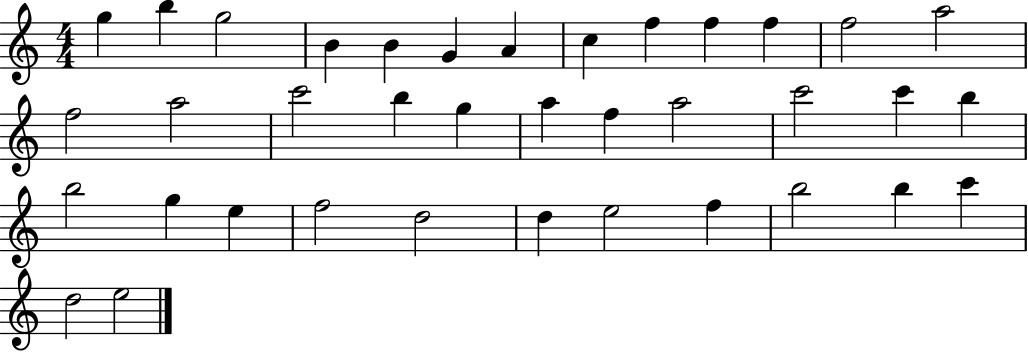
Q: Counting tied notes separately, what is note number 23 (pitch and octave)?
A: C6